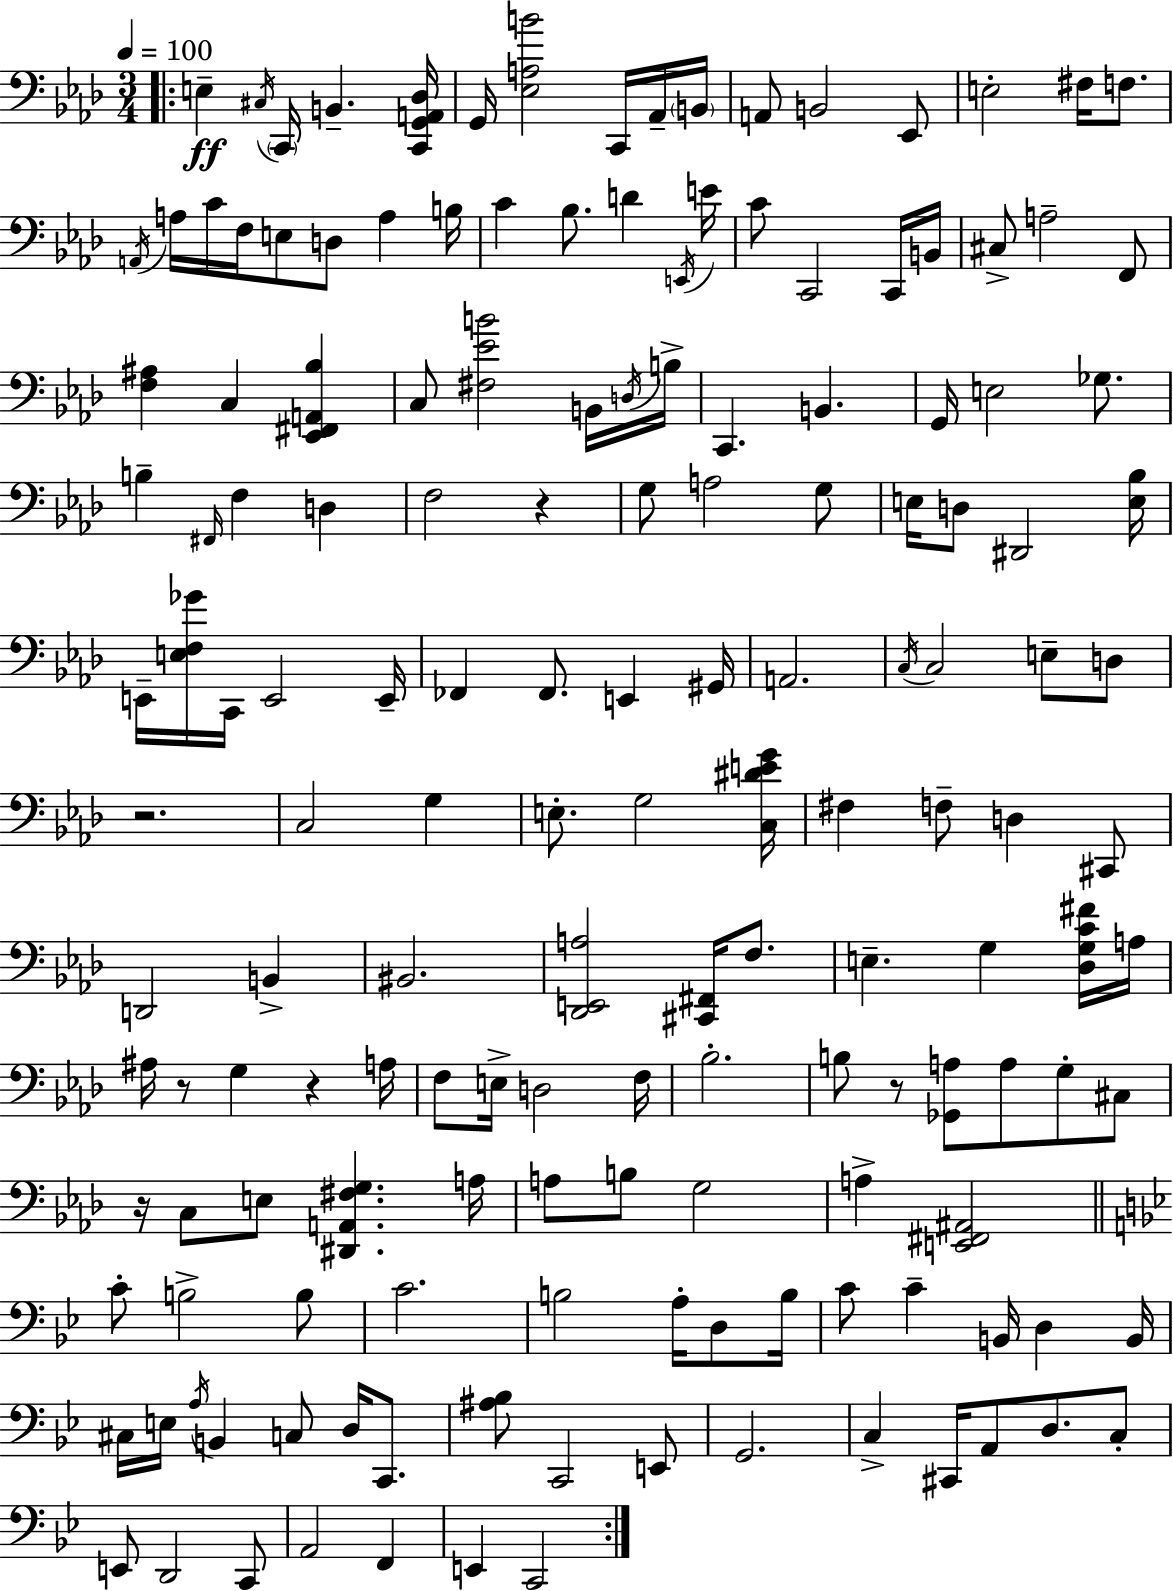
E3/q {C#3/s} C2/s B2/q. [C2,G2,A2,Db3]/s G2/s [Eb3,A3,B4]/h C2/s Ab2/s B2/s A2/e B2/h Eb2/e E3/h F#3/s F3/e. {A2/s} A3/s C4/s F3/s E3/e D3/e A3/q B3/s C4/q Bb3/e. D4/q {E2/s} E4/s C4/e C2/h C2/s B2/s C#3/e A3/h F2/e [F3,A#3]/q C3/q [Eb2,F#2,A2,Bb3]/q C3/e [F#3,Eb4,B4]/h B2/s {D3/s} B3/s C2/q. B2/q. G2/s E3/h Gb3/e. B3/q {F#2/s} F3/q D3/q F3/h R/q G3/e A3/h G3/e E3/s D3/e D#2/h [E3,Bb3]/s E2/s [E3,F3,Gb4]/s C2/s E2/h E2/s Fb2/q Fb2/e. E2/q G#2/s A2/h. {C3/s} C3/h E3/e D3/e R/h. C3/h G3/q E3/e. G3/h [C3,D#4,E4,G4]/s F#3/q F3/e D3/q C#2/e D2/h B2/q B#2/h. [Db2,E2,A3]/h [C#2,F#2]/s F3/e. E3/q. G3/q [Db3,G3,C4,F#4]/s A3/s A#3/s R/e G3/q R/q A3/s F3/e E3/s D3/h F3/s Bb3/h. B3/e R/e [Gb2,A3]/e A3/e G3/e C#3/e R/s C3/e E3/e [D#2,A2,F#3,G3]/q. A3/s A3/e B3/e G3/h A3/q [E2,F#2,A#2]/h C4/e B3/h B3/e C4/h. B3/h A3/s D3/e B3/s C4/e C4/q B2/s D3/q B2/s C#3/s E3/s {A3/s} B2/q C3/e D3/s C2/e. [A#3,Bb3]/e C2/h E2/e G2/h. C3/q C#2/s A2/e D3/e. C3/e E2/e D2/h C2/e A2/h F2/q E2/q C2/h